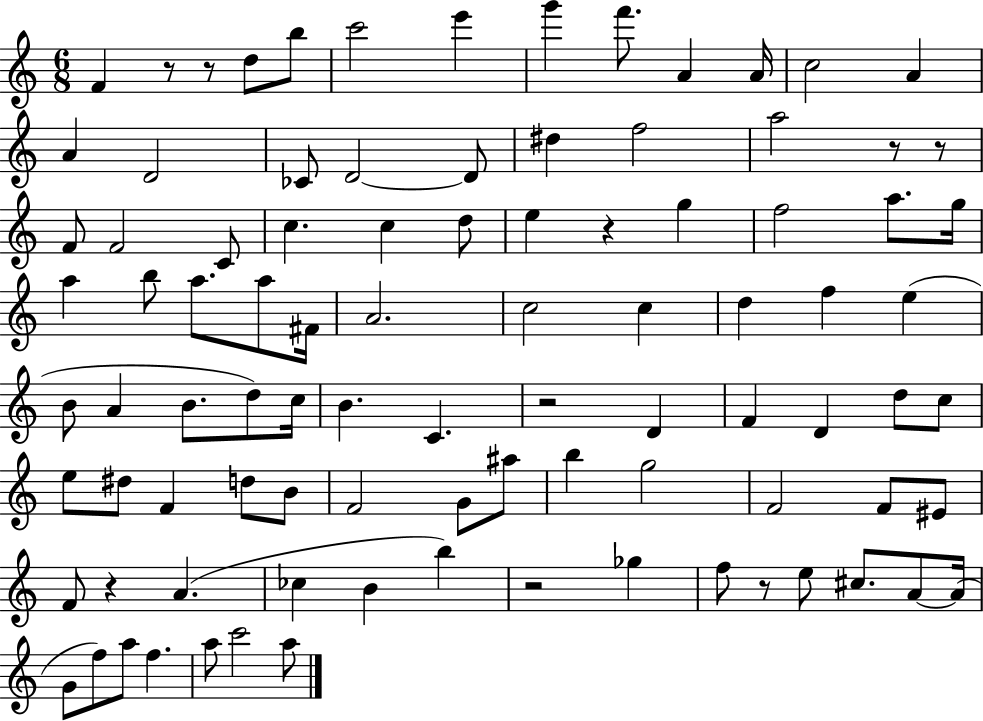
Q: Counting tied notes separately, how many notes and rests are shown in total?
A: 93